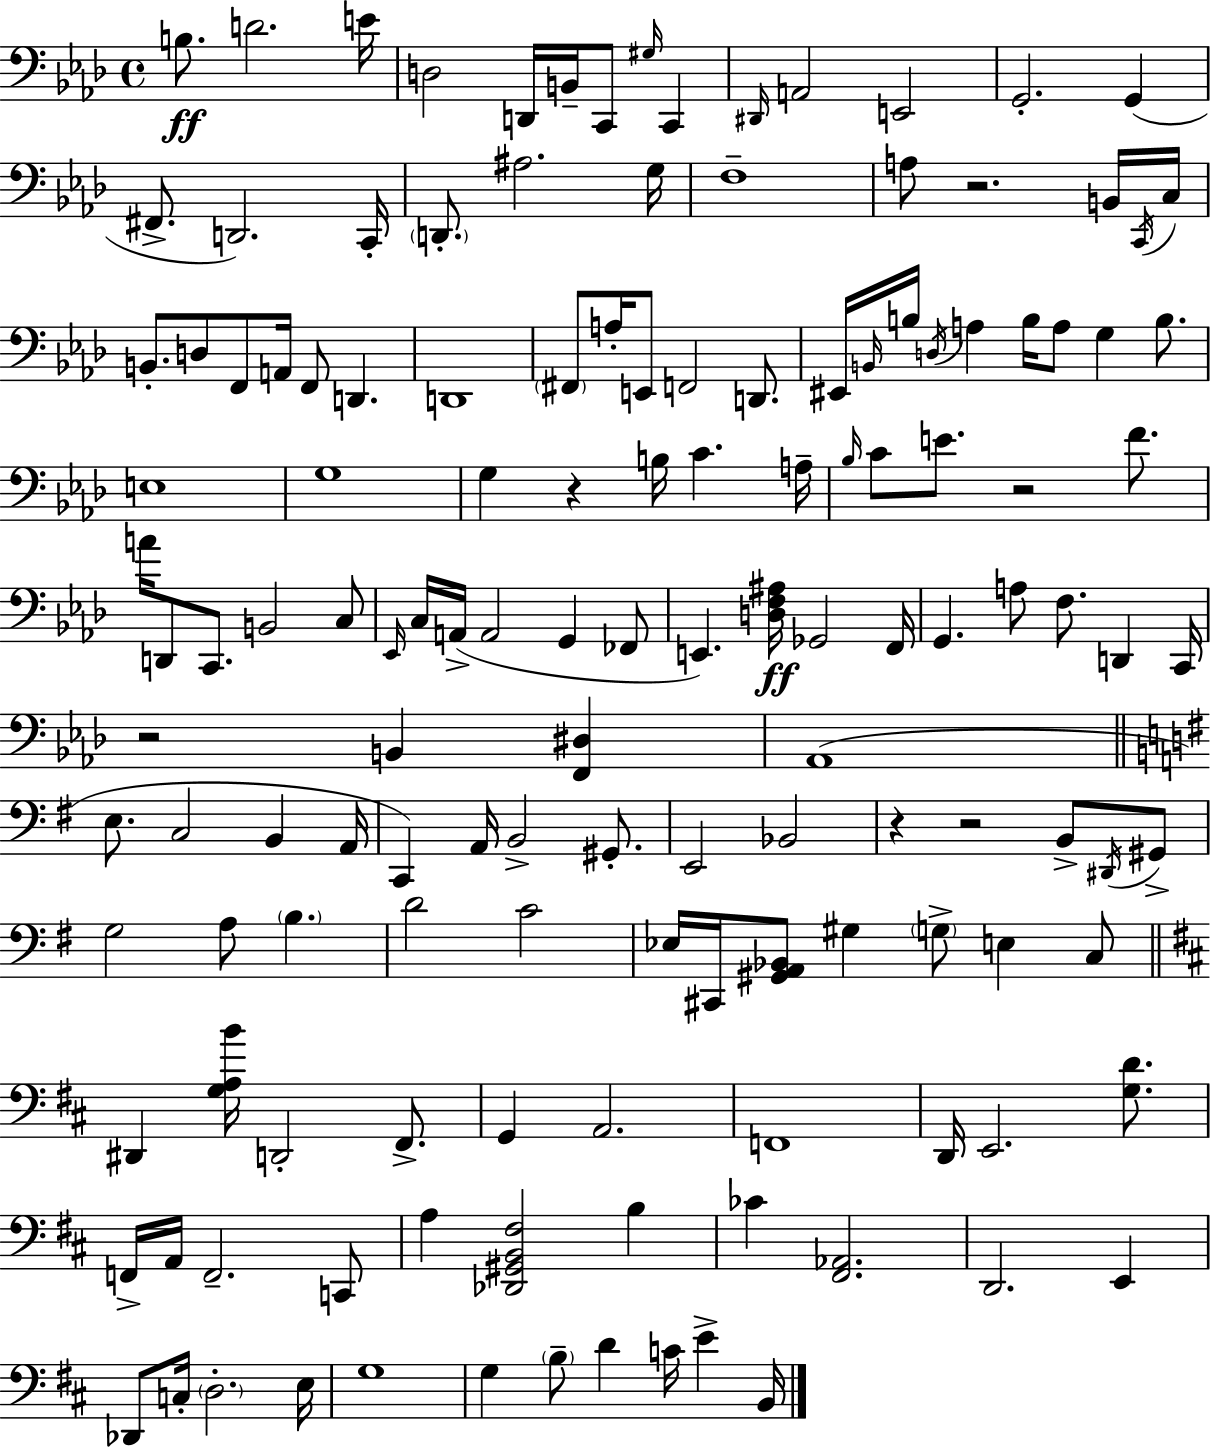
X:1
T:
M:C
L:1/8
K:Ab clef=bass
!ff!=B,3/2 =D6 =E/2 | =D,4 =D,,/2 !tenuto!=B,,/2 C,, {^G,/2} C,,2 | {^D,,/2} =A,,4 =E,,4 | .G,,6 (G,,2 |
!accent!^F,,3/2 =D,,6) .C,,/2 | .=D,,3/2 ^A,6 G,/2 | !tenuto!F,8 | =A, z6 =B,,/2 {/C,,/2} C,/2 |
.=B,,3/2 =D, F,, =A,,/2 F,, =D,,3 | =D,,8 | ^F,, .=A,/2 =E,, =F,,4 =D,,3/2 | ^E,,/2 {=B,,/2} =B,/2 {/=D,/2} =A,2 =B,/2 =A, G,2 =B,3/2 |
=E,8 | G,8 | G,2 z2 =B,/2 C3 !tenuto!=A,/2 | {B,/2} C =E3/2 z4 F3/2 |
=A/2 =D,, C,,3/2 =B,,4 C, | {E,,/2} C,/2 (!accent!=A,,/2 =A,,4 G,,2 _F,, | =E,,3) !ff![=D,F,^A,]/2 _G,,4 F,,/2 | G,,3 =A, F,3/2 =D,,2 C,,/2 |
z4 =B,,2 [F,,^D,]2 | (A,,8 ||
K:Em clef=bass
E,3/2 C,4 B,,2 A,,/2 | C,,2) A,,/2 !accent!B,,4 .^G,,3/2 | E,,4 _B,,4 | z2 z4 !accent!B,, {/^D,,/2} !accent!^G,, |
G,4 A, B,3 | D4 C4 | _E,/2 ^C,,/2 [^G,,A,,_B,,] ^G,2 !accent!=G, =E,2 =C, ||
K:Bm clef=bass
^D,,2 [G,A,B]/2 .=D,,4 !accent!F,,3/2 | G,,2 A,,6 | =F,,8 | D,,/2 E,,6 [G,D]3/2 |
!accent!=F,,/2 A,,/2 !tenuto!=F,,6 =C,, | A,2 [_D,,^G,,B,,F,]4 B,2 | _C2 [F,,_A,,]6 | D,,6 E,,2 |
_D,, .=C,/2 .=D,6 E,/2 | G,8 | G,2 !tenuto!B, D2 =C/2 !accent!E2 B,,/2 |]